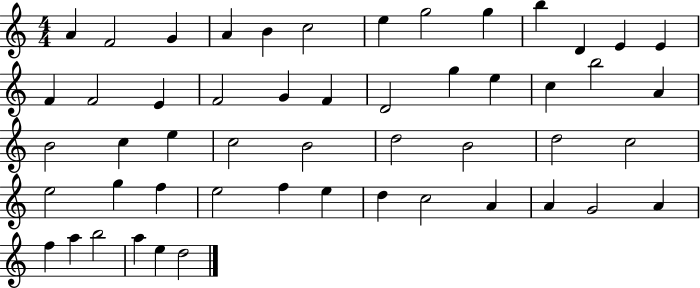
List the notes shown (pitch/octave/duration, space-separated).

A4/q F4/h G4/q A4/q B4/q C5/h E5/q G5/h G5/q B5/q D4/q E4/q E4/q F4/q F4/h E4/q F4/h G4/q F4/q D4/h G5/q E5/q C5/q B5/h A4/q B4/h C5/q E5/q C5/h B4/h D5/h B4/h D5/h C5/h E5/h G5/q F5/q E5/h F5/q E5/q D5/q C5/h A4/q A4/q G4/h A4/q F5/q A5/q B5/h A5/q E5/q D5/h